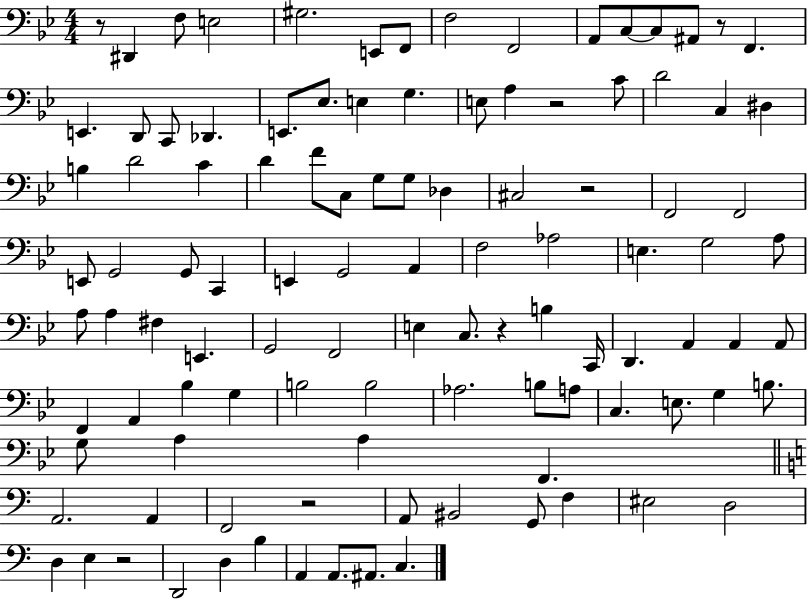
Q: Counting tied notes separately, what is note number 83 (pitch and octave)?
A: A2